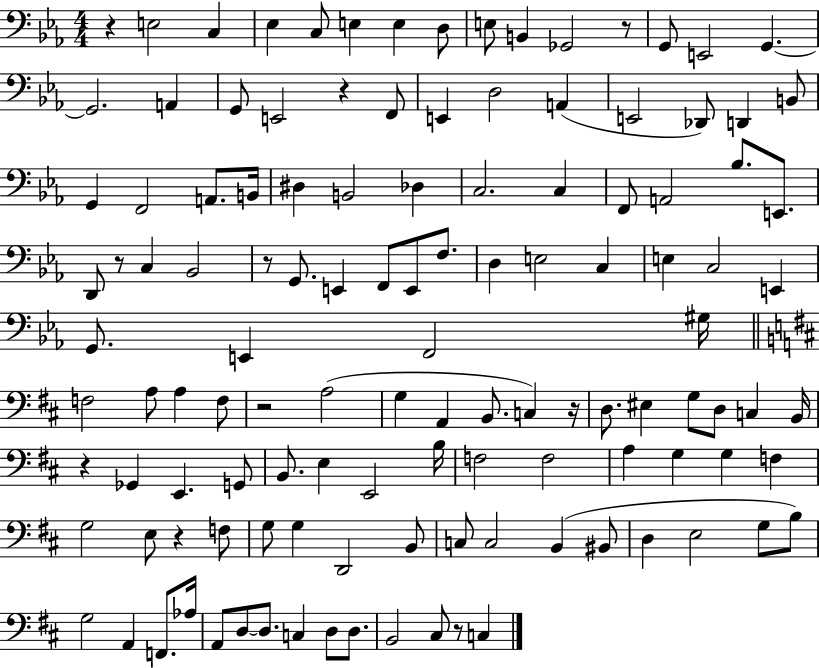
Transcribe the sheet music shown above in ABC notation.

X:1
T:
M:4/4
L:1/8
K:Eb clef=bass
z2 =E,4 C,2 | E,2 C, =E,2 =E,2 D, | =E, =B,,2 _G,,4 z | G,, =E,,4 G,,3- |
G,,6 =A,,2 | G,, =E,,4 z2 F,, | =E,,2 D,4 (=A,,2 | =E,,4 _D,,) =D,,2 =B,, |
G,,2 F,,4 =A,,3/2 =B,,/2 | ^D,2 =B,,4 _D,2 | C,6 C,2 | F,, =A,,4 B,3/2 =E,,3/2 |
D,, z C,2 B,,4 | z G,,3/2 =E,,2 F,, =E,, F,3/2 | D,2 =E,4 C,2 | =E,2 C,4 =E,,2 |
G,,3/2 =E,,2 F,,4 ^G,/2 ||
K:D clef=bass
=F,4 A, A,2 =F, | z4 (A,4 | G,2 A,,2 B,,3/2 =C,2) z/2 | D,3/2 ^E,2 G, D, =C,2 B,,/2 |
z2 _G,,2 E,,3 =G,, | B,,3/2 E,2 E,,4 B,/2 | =F,4 =F,4 | A,2 G,2 G,2 =F,2 |
G,4 E, z2 =F, | G, G,2 D,,4 B,, | =C, =C,4 (B,,2 ^B,, | D,2 E,4 G, B,) |
G,4 A,,2 =F,,3/2 _A,/2 | A,, D,- D,3/2 =C,2 D, D,3/2 | B,,4 C, z =C,2 |]